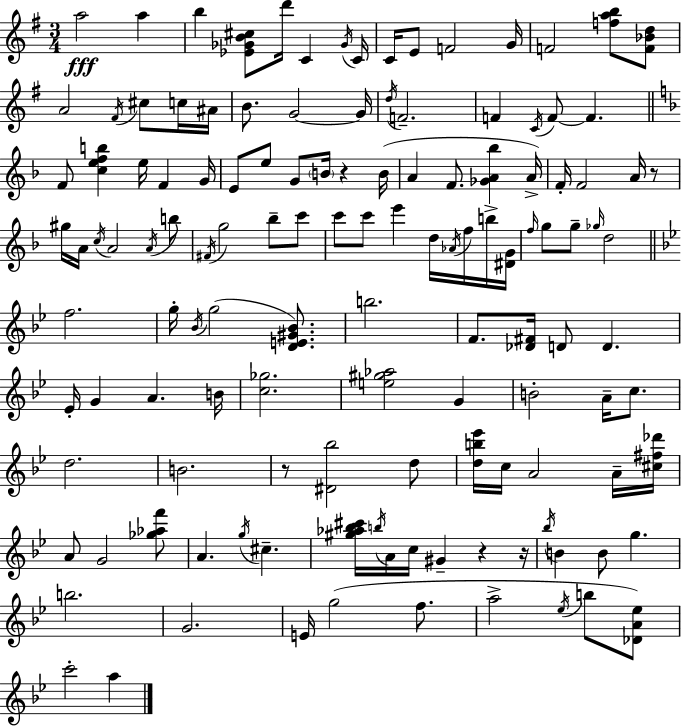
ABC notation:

X:1
T:
M:3/4
L:1/8
K:G
!fff!a4 a2 | b2 [_E_GB^c] d'/2 =C2 {/_G/2} =C/2 | C/2 E =F4 G/2 | =F4 [=fab] [=F_Bd] |
A4 {/F/2} ^c =c/2 ^A/2 | B3/2 G4- G/2 | {/d/2} !tenuto!=F6 | =F2 {/C/2} =F- =F3 ||
K:F
F [cef=b]2 e/2 F2 G/2 | E e G =B/2 z2 (=B/2 | A2 F3/2 [_GAb]2 !accent!A/2) | .F/2 F4 A/2 z |
^g/2 A/2 {/c/2} A4 {/A/2} =b | {/^F/2} g4 !tenuto!b c' | c' c' e'2 d/2 {/_A/2} f/2 !accent!=b/2 [^DG]/2 | {f/2} g !tenuto!g {_g/2} d4 ||
K:Bb
f6 | .g/2 {/B/2} (g4 [D=E^GB]3/2) | =b6 | F3/2 [_D^F]/2 =D =D3 |
.E/2 G2 A3 =B/2 | [c_g]6 | [=e^g_a]4 =G2 | .=B4 !tenuto!A/2 c3/2 |
d6 | =B6 | z [^Db]4 =d | [d=be']/2 c/2 A4 !tenuto!A/2 [^c^f_d']/2 |
A G4 [_g_af'] | A3 {/g/2} !tenuto!^c3 | [^g_ab^c']/2 {/=b/2} =A/2 =c/2 !tenuto!^G2 z2 z/2 | {/b/2} =B2 =B g3 |
=b6 | G6 | =E/2 (g4 f3/2 | !accent!a4 {/e/2} =b [_DAe]) |
.c'4 a2 |]